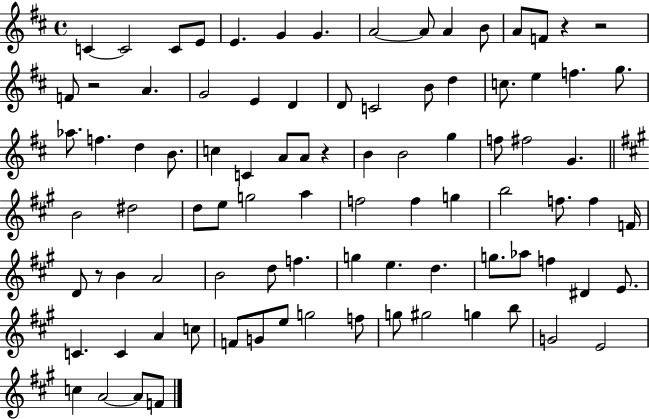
{
  \clef treble
  \time 4/4
  \defaultTimeSignature
  \key d \major
  c'4~ c'2 c'8 e'8 | e'4. g'4 g'4. | a'2~ a'8 a'4 b'8 | a'8 f'8 r4 r2 | \break f'8 r2 a'4. | g'2 e'4 d'4 | d'8 c'2 b'8 d''4 | c''8. e''4 f''4. g''8. | \break aes''8. f''4. d''4 b'8. | c''4 c'4 a'8 a'8 r4 | b'4 b'2 g''4 | f''8 fis''2 g'4. | \break \bar "||" \break \key a \major b'2 dis''2 | d''8 e''8 g''2 a''4 | f''2 f''4 g''4 | b''2 f''8. f''4 f'16 | \break d'8 r8 b'4 a'2 | b'2 d''8 f''4. | g''4 e''4. d''4. | g''8. aes''8 f''4 dis'4 e'8. | \break c'4. c'4 a'4 c''8 | f'8 g'8 e''8 g''2 f''8 | g''8 gis''2 g''4 b''8 | g'2 e'2 | \break c''4 a'2~ a'8 f'8 | \bar "|."
}